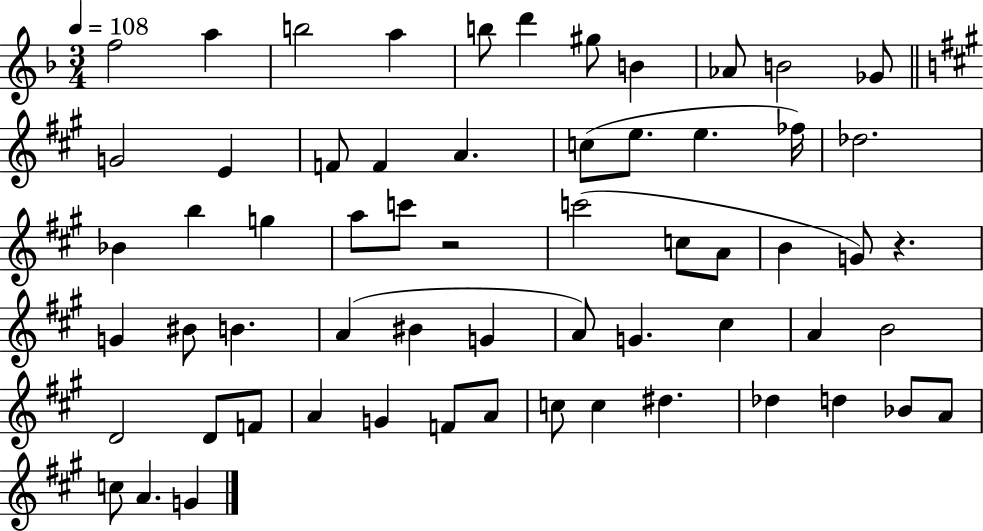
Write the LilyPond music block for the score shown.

{
  \clef treble
  \numericTimeSignature
  \time 3/4
  \key f \major
  \tempo 4 = 108
  f''2 a''4 | b''2 a''4 | b''8 d'''4 gis''8 b'4 | aes'8 b'2 ges'8 | \break \bar "||" \break \key a \major g'2 e'4 | f'8 f'4 a'4. | c''8( e''8. e''4. fes''16) | des''2. | \break bes'4 b''4 g''4 | a''8 c'''8 r2 | c'''2( c''8 a'8 | b'4 g'8) r4. | \break g'4 bis'8 b'4. | a'4( bis'4 g'4 | a'8) g'4. cis''4 | a'4 b'2 | \break d'2 d'8 f'8 | a'4 g'4 f'8 a'8 | c''8 c''4 dis''4. | des''4 d''4 bes'8 a'8 | \break c''8 a'4. g'4 | \bar "|."
}